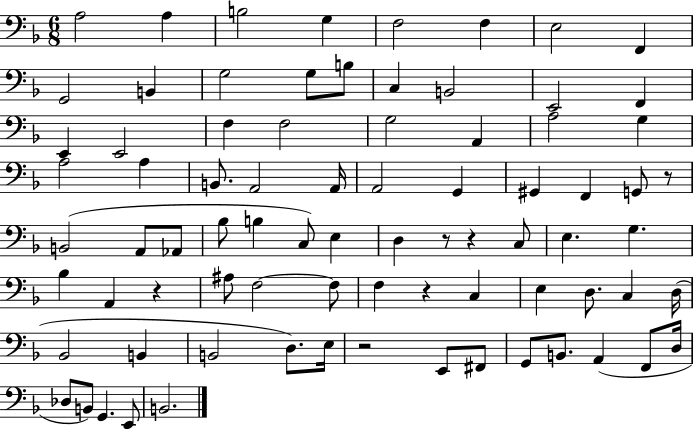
A3/h A3/q B3/h G3/q F3/h F3/q E3/h F2/q G2/h B2/q G3/h G3/e B3/e C3/q B2/h E2/h F2/q E2/q E2/h F3/q F3/h G3/h A2/q A3/h G3/q A3/h A3/q B2/e. A2/h A2/s A2/h G2/q G#2/q F2/q G2/e R/e B2/h A2/e Ab2/e Bb3/e B3/q C3/e E3/q D3/q R/e R/q C3/e E3/q. G3/q. Bb3/q A2/q R/q A#3/e F3/h F3/e F3/q R/q C3/q E3/q D3/e. C3/q D3/s Bb2/h B2/q B2/h D3/e. E3/s R/h E2/e F#2/e G2/e B2/e. A2/q F2/e D3/s Db3/e B2/e G2/q. E2/e B2/h.